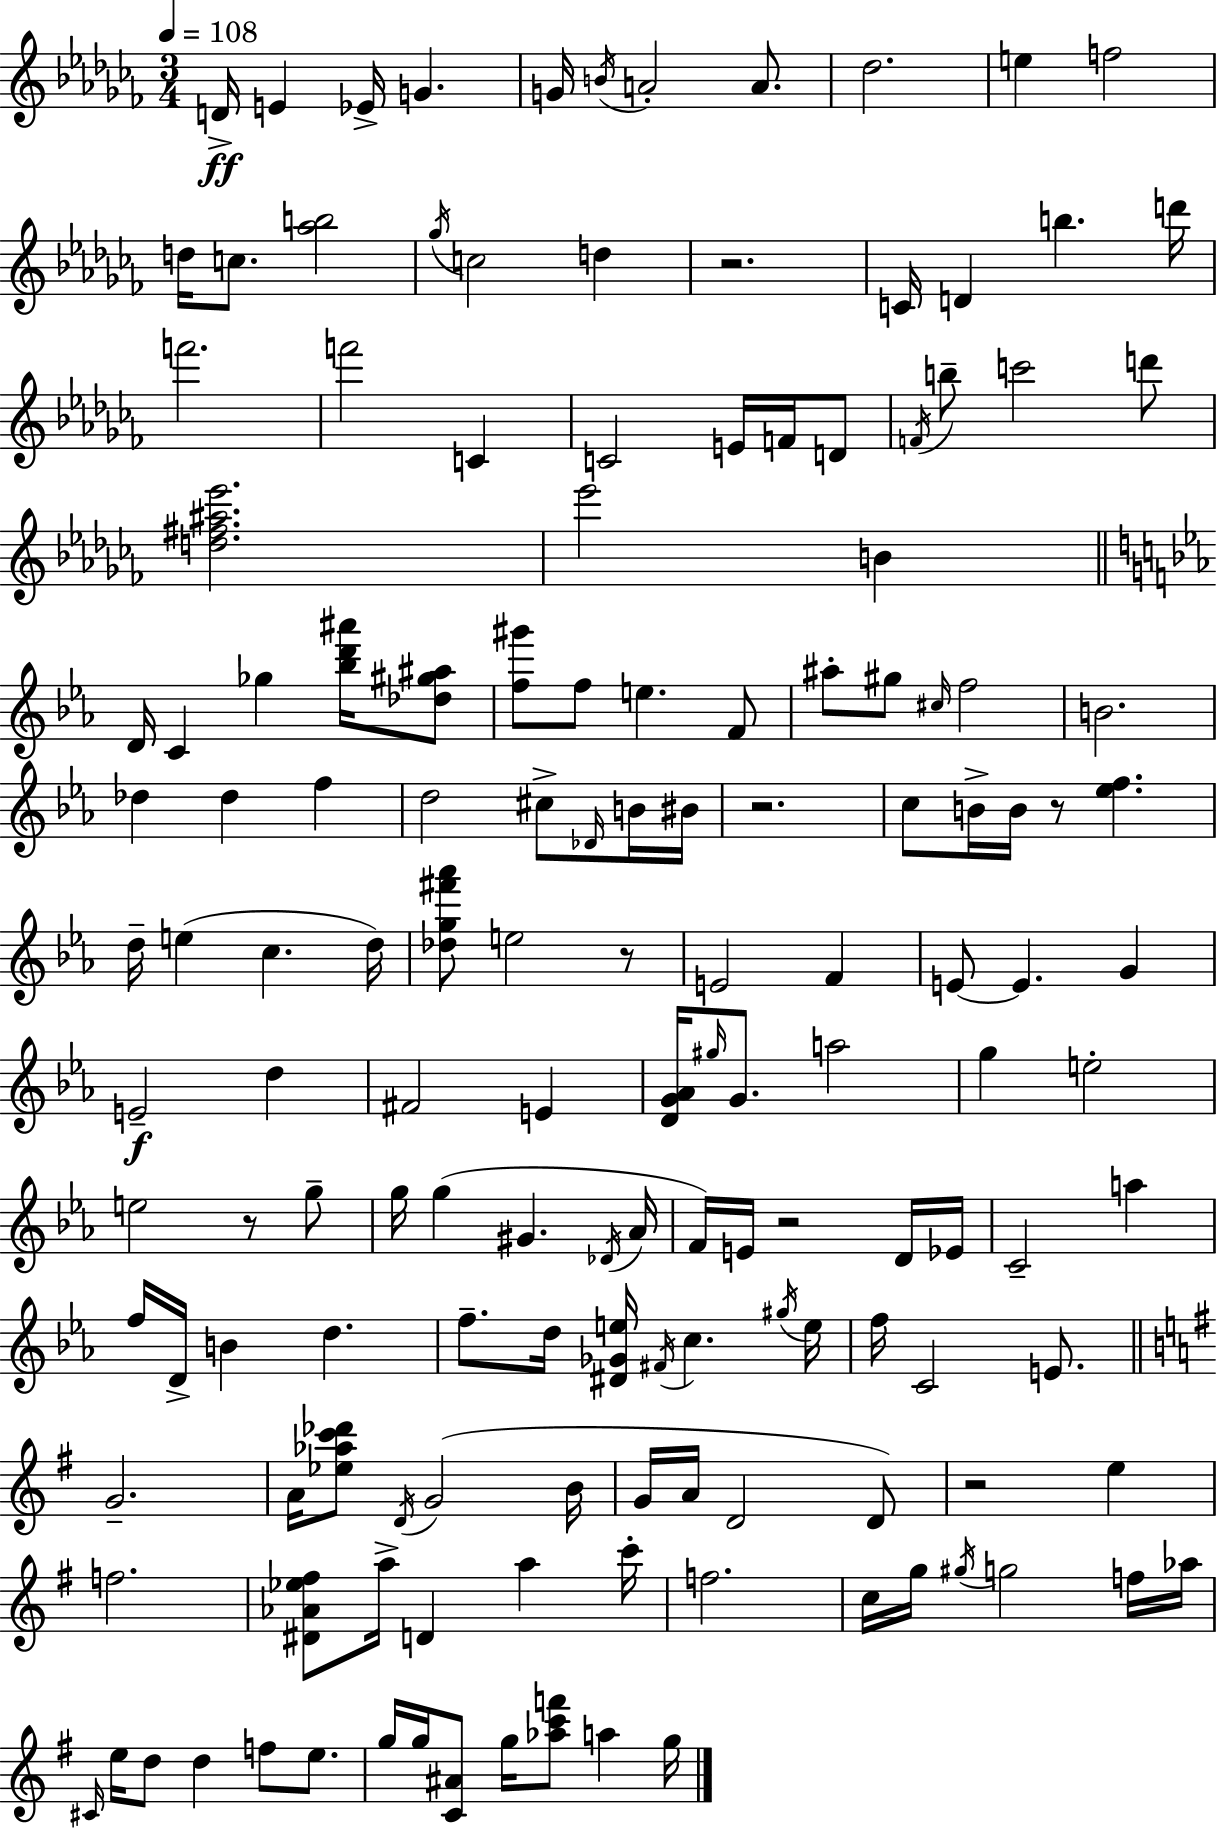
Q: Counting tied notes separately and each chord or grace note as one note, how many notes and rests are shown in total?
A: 153